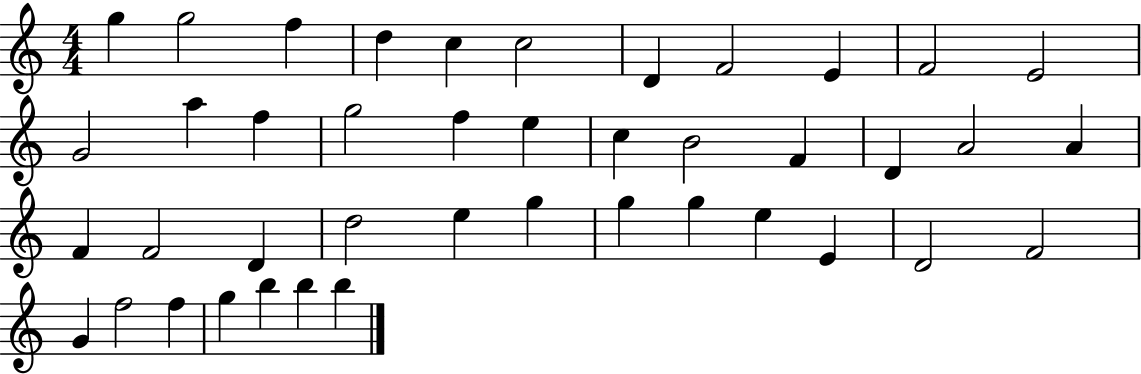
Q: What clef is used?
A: treble